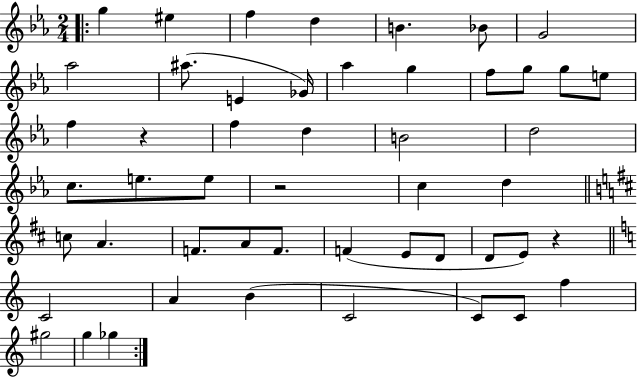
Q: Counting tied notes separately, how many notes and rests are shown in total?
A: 50